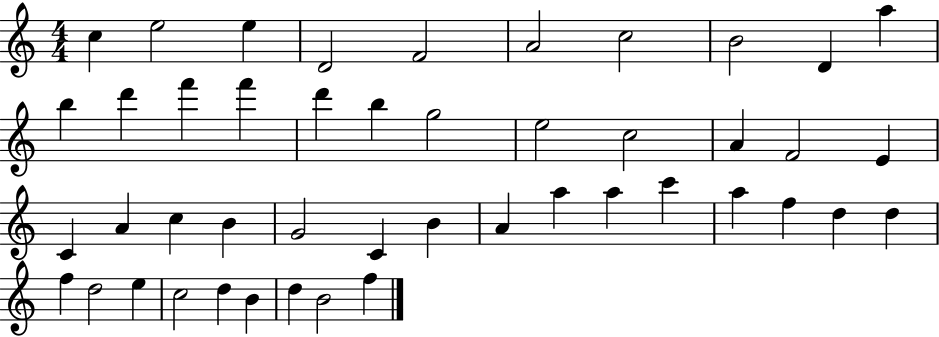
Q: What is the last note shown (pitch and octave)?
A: F5